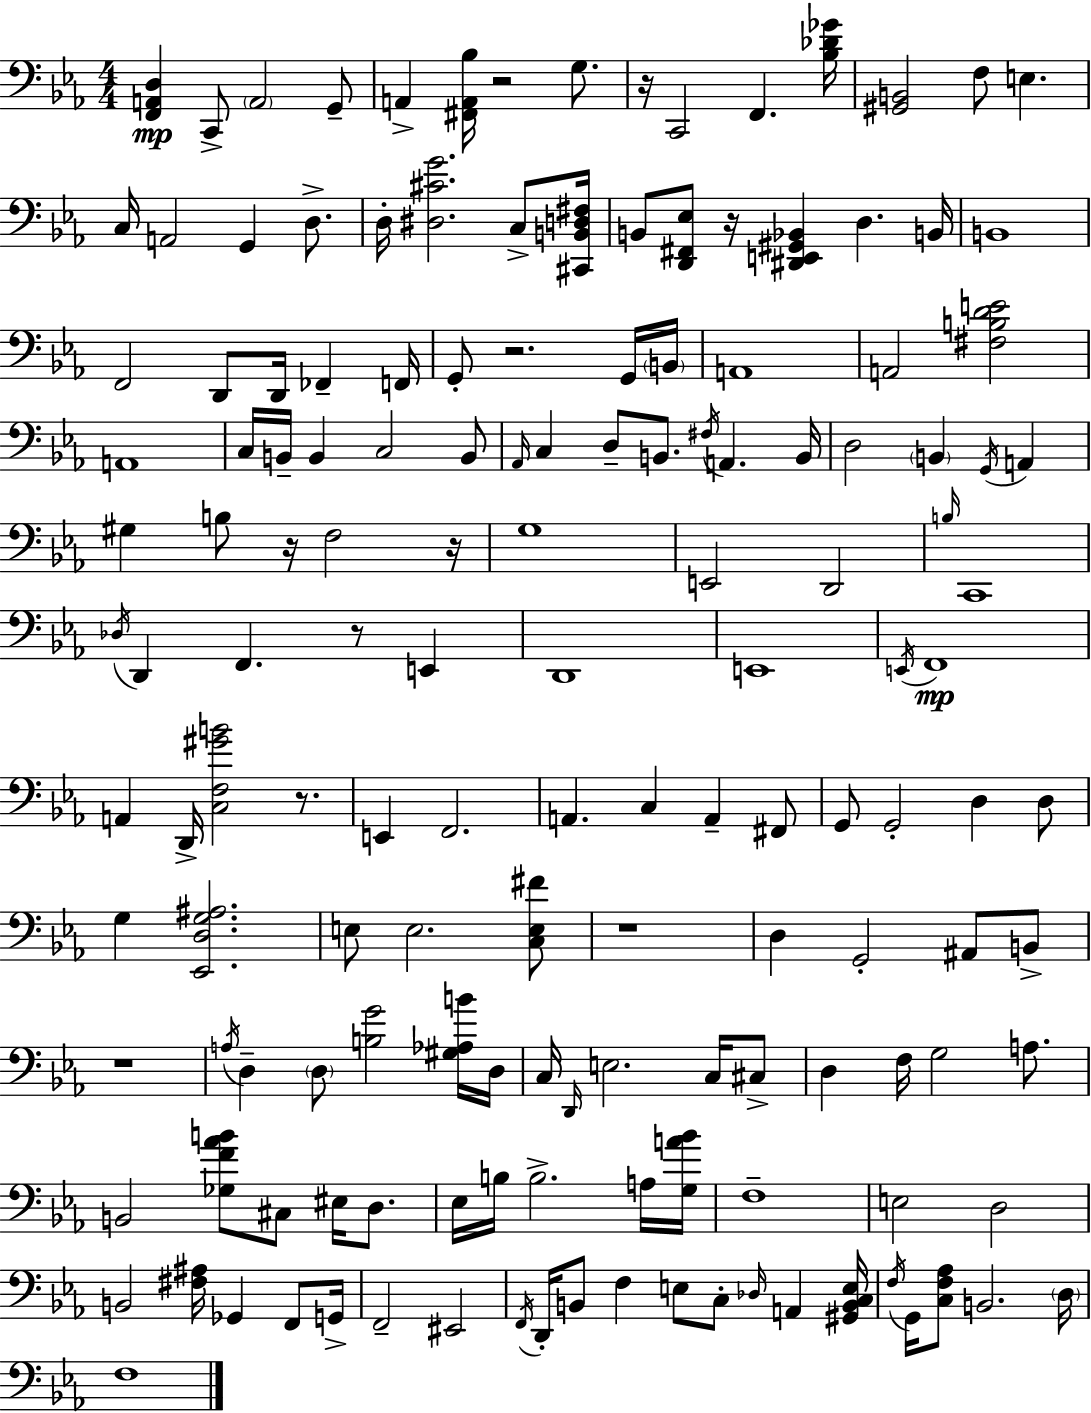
X:1
T:
M:4/4
L:1/8
K:Cm clef=bass
!mp![F,,=A,,D,]2 !accent!C,, =A,,4 !tenuto!G,, | !accent!=A,,2 [^F,,=A,,B,]/2 z4 G,3/2 | z/2 C,,4 F,,3 [B,_D_G]/2 | [^G,,=B,,]4 F, =E,3 |
C,/2 =A,,4 G,,2 !accent!D,3/2 | .D,/2 [^D,^CG]6 !accent!=C, [^C,,=B,,=D,^F,]/2 | =B,, [D,,^F,,E,] z/2 [^D,,=E,,^G,,_B,,]2 =D,3 =B,,/2 | =B,,8 |
F,,4 D,, D,,/2 !tenuto!_F,,2 =F,,/2 | .G,, z6 G,,/2 =B,,/2 | =A,,8 | =A,,4 [^F,=B,D=E]4 |
=A,,8 | C,/2 !tenuto!=B,,/2 =B,,2 C,4 =B,, | {A,,/2} C,2 !tenuto!D, =B,,3/2 {/^F,/2} =A,,3 =B,,/2 | D,4 =B,,2 {/G,,/2} =A,,2 |
^G,2 =B, z/2 F,4 z/2 | G,8 | =E,,4 D,,4 | {=B,/2} C,,8 |
{/_D,/2} =D,,2 F,,3 z =E,,2 | D,,8 | =E,,8 | {/=E,,/2} !mp!F,,8 |
=A,,2 !accent!D,,/2 [C,F,^G=B]4 z3/2 | =E,,2 F,,6 | =A,,3 C,2 !tenuto!=A,,2 ^F,, | G,, .G,,4 D,2 D, |
G,2 [E,,D,G,^A,]6 | =E, =E,6 [C,=E,^F] | z8 | D,2 .G,,4 ^A,, !accent!=B,, |
z8 | {/=A,/2} !tenuto!D,2 D, [=B,G]4 [^G,_A,=B]/2 D,/2 | C,/2 {D,,/2} =E,6 C,/2 !accent!^C, | D,2 F,/2 G,4 =A,3/2 |
=B,,4 [_G,FA=B] ^C, ^E,/2 D,3/2 | E,/2 =B,/2 !accent!=B,6 =A,/2 [G,=A_B]/2 | !tenuto!F,8 | =E,4 D,4 |
=B,,4 [^F,^A,]/2 _G,,2 =F,, !accent!=G,,/2 | !tenuto!F,,4 ^E,,4 | {/F,,/2} .D,,/2 =B,, F,2 =E, .C, {_D,/2} =A,,2 [^G,,=B,,C,=E,]/2 | {/F,/2} G,,/2 [C,F,A,] =B,,6 D,/2 |
F,8 |]